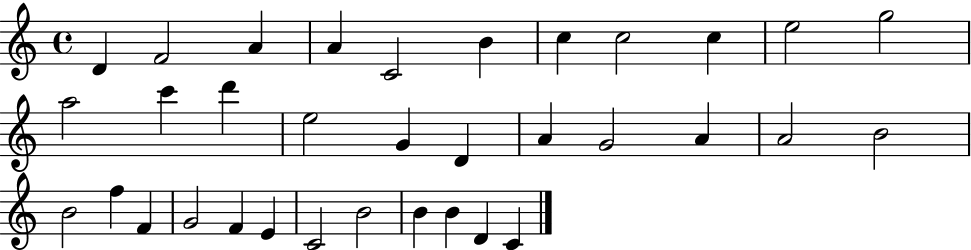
X:1
T:
M:C
L:1/8
K:C
D2 F4 A2 | A2 C4 B2 | c2 c4 c2 | e4 g4 |
a4 c'2 d'2 | e4 G2 D2 | A2 G4 A2 | A4 B4 |
B4 f2 F2 | G4 F2 E2 | C4 B4 | B2 B2 D2 C2 |]